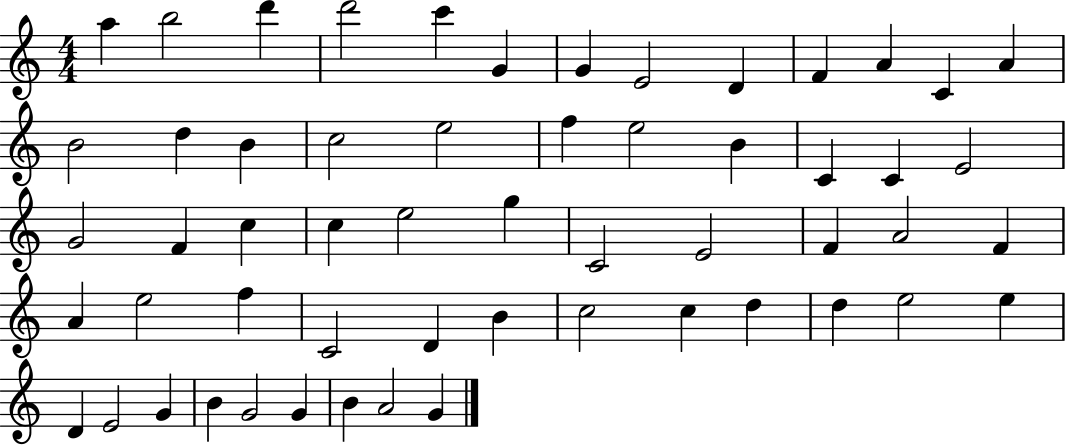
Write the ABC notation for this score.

X:1
T:
M:4/4
L:1/8
K:C
a2 b4 d'2 | d'4 c'2 G2 | G2 E4 D2 | F2 A2 C2 A2 |
B4 d2 B2 | c4 e4 | f2 e4 B2 | C2 C2 E4 |
G4 F2 c2 | c2 e4 g2 | C4 E4 | F2 A4 F2 |
A2 e4 f2 | C4 D2 B2 | c4 c2 d2 | d2 e4 e2 |
D2 E4 G2 | B2 G4 G2 | B2 A4 G2 |]